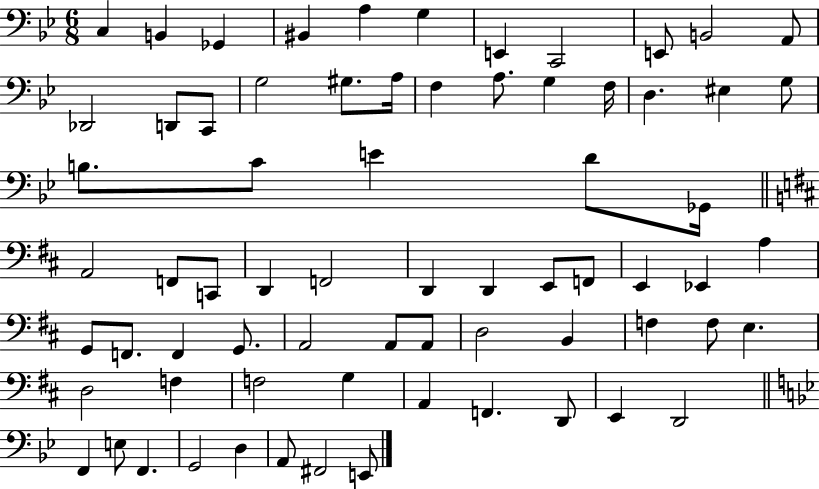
C3/q B2/q Gb2/q B#2/q A3/q G3/q E2/q C2/h E2/e B2/h A2/e Db2/h D2/e C2/e G3/h G#3/e. A3/s F3/q A3/e. G3/q F3/s D3/q. E#3/q G3/e B3/e. C4/e E4/q D4/e Gb2/s A2/h F2/e C2/e D2/q F2/h D2/q D2/q E2/e F2/e E2/q Eb2/q A3/q G2/e F2/e. F2/q G2/e. A2/h A2/e A2/e D3/h B2/q F3/q F3/e E3/q. D3/h F3/q F3/h G3/q A2/q F2/q. D2/e E2/q D2/h F2/q E3/e F2/q. G2/h D3/q A2/e F#2/h E2/e